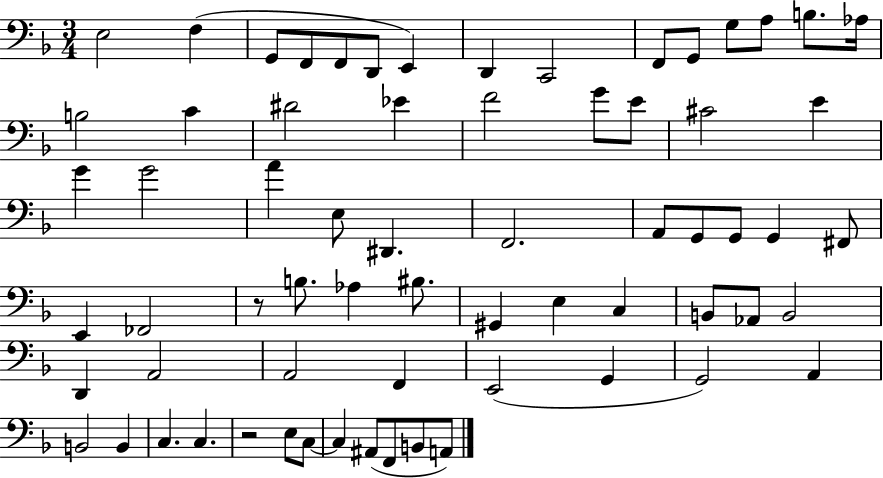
E3/h F3/q G2/e F2/e F2/e D2/e E2/q D2/q C2/h F2/e G2/e G3/e A3/e B3/e. Ab3/s B3/h C4/q D#4/h Eb4/q F4/h G4/e E4/e C#4/h E4/q G4/q G4/h A4/q E3/e D#2/q. F2/h. A2/e G2/e G2/e G2/q F#2/e E2/q Fb2/h R/e B3/e. Ab3/q B#3/e. G#2/q E3/q C3/q B2/e Ab2/e B2/h D2/q A2/h A2/h F2/q E2/h G2/q G2/h A2/q B2/h B2/q C3/q. C3/q. R/h E3/e C3/e C3/q A#2/e F2/e B2/e A2/e